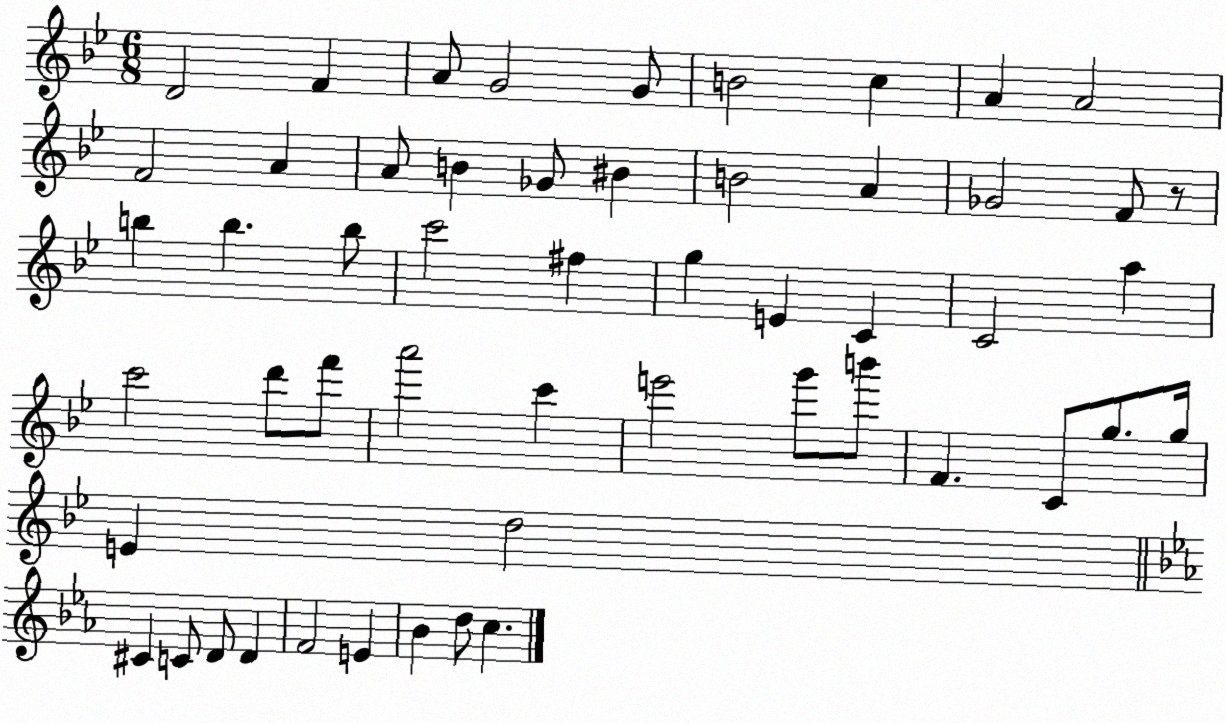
X:1
T:
M:6/8
L:1/8
K:Bb
D4 F2 | A G4 G | =B4 c2 | A2 A4 |
F4 A2 | A =B2 _G ^B2 | =B4 A2 | _G4 F z |
=b2 =b3 =b | c'4 ^f2 | g2 =E2 C2 | C4 a2 |
c'4 d' f' | a'4 c'2 | =e'4 g' =b' | F3 C g3/2 g/2 |
=E2 d4 ||
K:Cm
^C2 =C D D2 | F4 =E2 | B2 d c3 |]